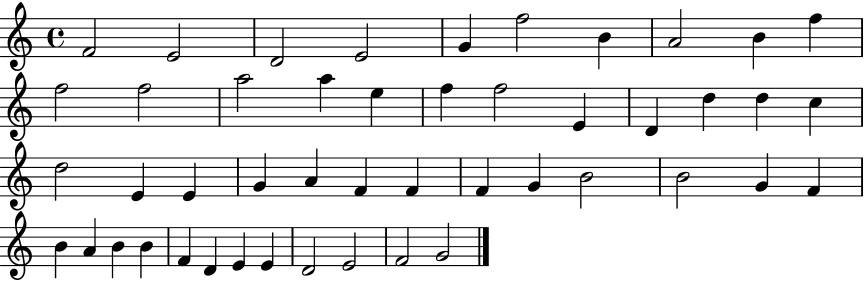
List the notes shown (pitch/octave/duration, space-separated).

F4/h E4/h D4/h E4/h G4/q F5/h B4/q A4/h B4/q F5/q F5/h F5/h A5/h A5/q E5/q F5/q F5/h E4/q D4/q D5/q D5/q C5/q D5/h E4/q E4/q G4/q A4/q F4/q F4/q F4/q G4/q B4/h B4/h G4/q F4/q B4/q A4/q B4/q B4/q F4/q D4/q E4/q E4/q D4/h E4/h F4/h G4/h